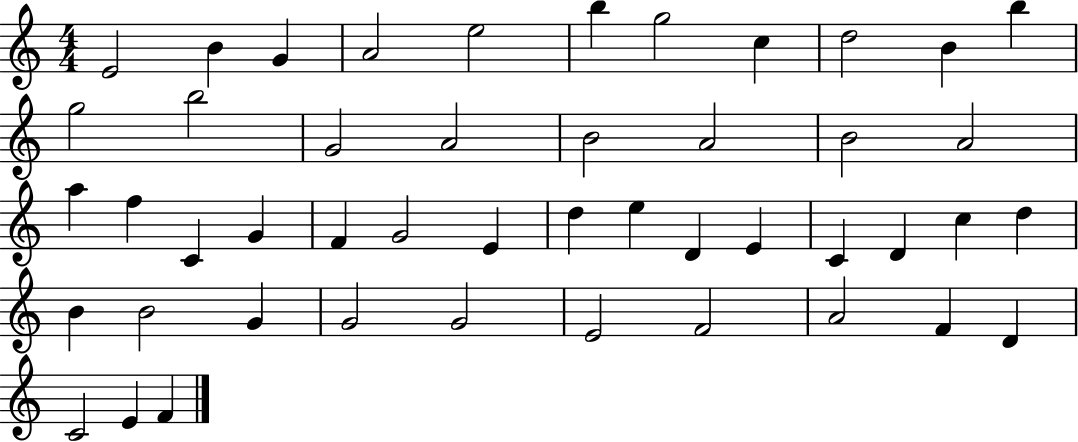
{
  \clef treble
  \numericTimeSignature
  \time 4/4
  \key c \major
  e'2 b'4 g'4 | a'2 e''2 | b''4 g''2 c''4 | d''2 b'4 b''4 | \break g''2 b''2 | g'2 a'2 | b'2 a'2 | b'2 a'2 | \break a''4 f''4 c'4 g'4 | f'4 g'2 e'4 | d''4 e''4 d'4 e'4 | c'4 d'4 c''4 d''4 | \break b'4 b'2 g'4 | g'2 g'2 | e'2 f'2 | a'2 f'4 d'4 | \break c'2 e'4 f'4 | \bar "|."
}